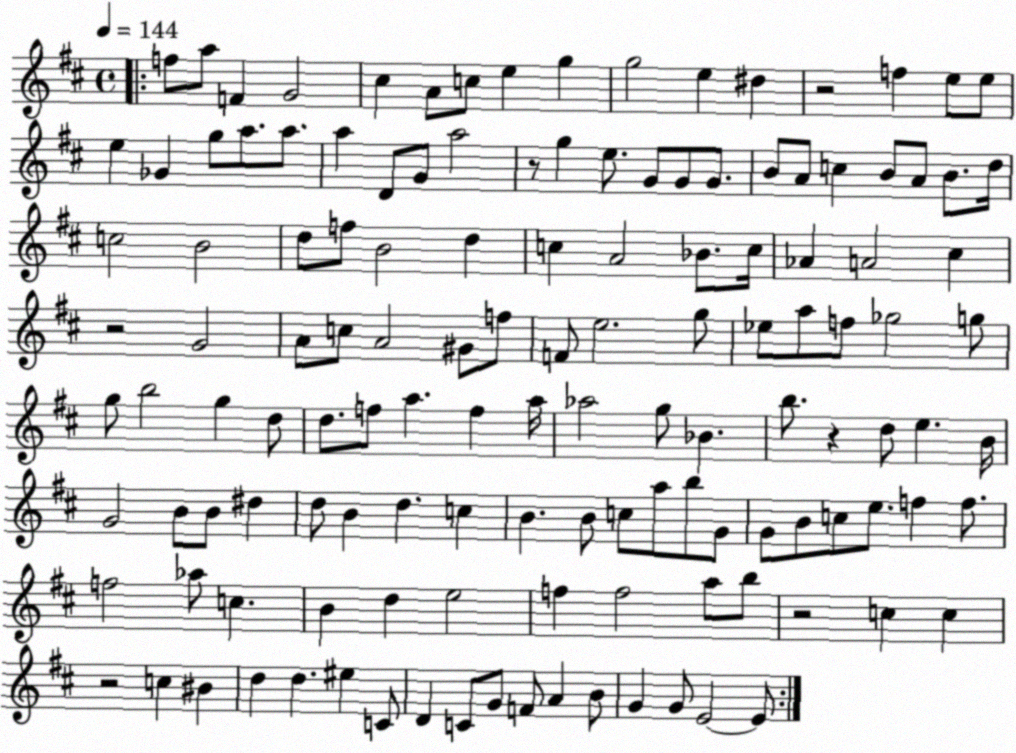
X:1
T:
M:C
L:1/8
Q:1/4=144
K:D
|: =f a =F2 G4 | c2 A =c e2 g2 | g4 e2 ^d2 | z4 =f2 e e |
e2 _G2 =g a3/2 a3/2 | a2 D G a4 | z g2 e3/2 G G G3/2 | B A =c2 B A B3/2 d/2 |
=c4 B4 | d =f B4 d2 | =c2 A4 _B3/2 =c/2 | _A2 =A4 c2 |
z4 G4 | A =c A4 ^G =f | =F e6 g | _e a =f _g4 =g |
g b4 g2 d | d3/2 =f a3 =f2 a/2 | _a4 g _B3 | b3/2 z2 d e3 B/2 |
G4 B B ^d2 | d B2 d3 =c2 | B3 B =c a b G | G B =c e3/2 =f2 =f3/2 |
=f4 _a =c3 | B2 d2 e4 | =f2 =f4 a b | z4 =c2 =c2 |
z4 =c2 ^B2 | d2 d3 ^e2 =C | D2 =C G =F A2 B | G2 G E4- E :|